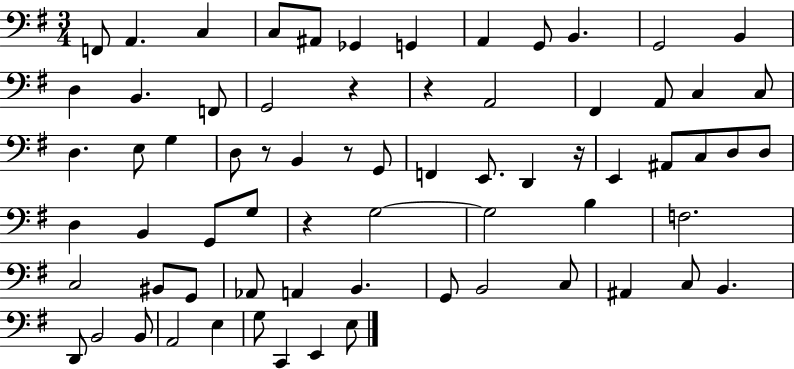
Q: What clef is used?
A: bass